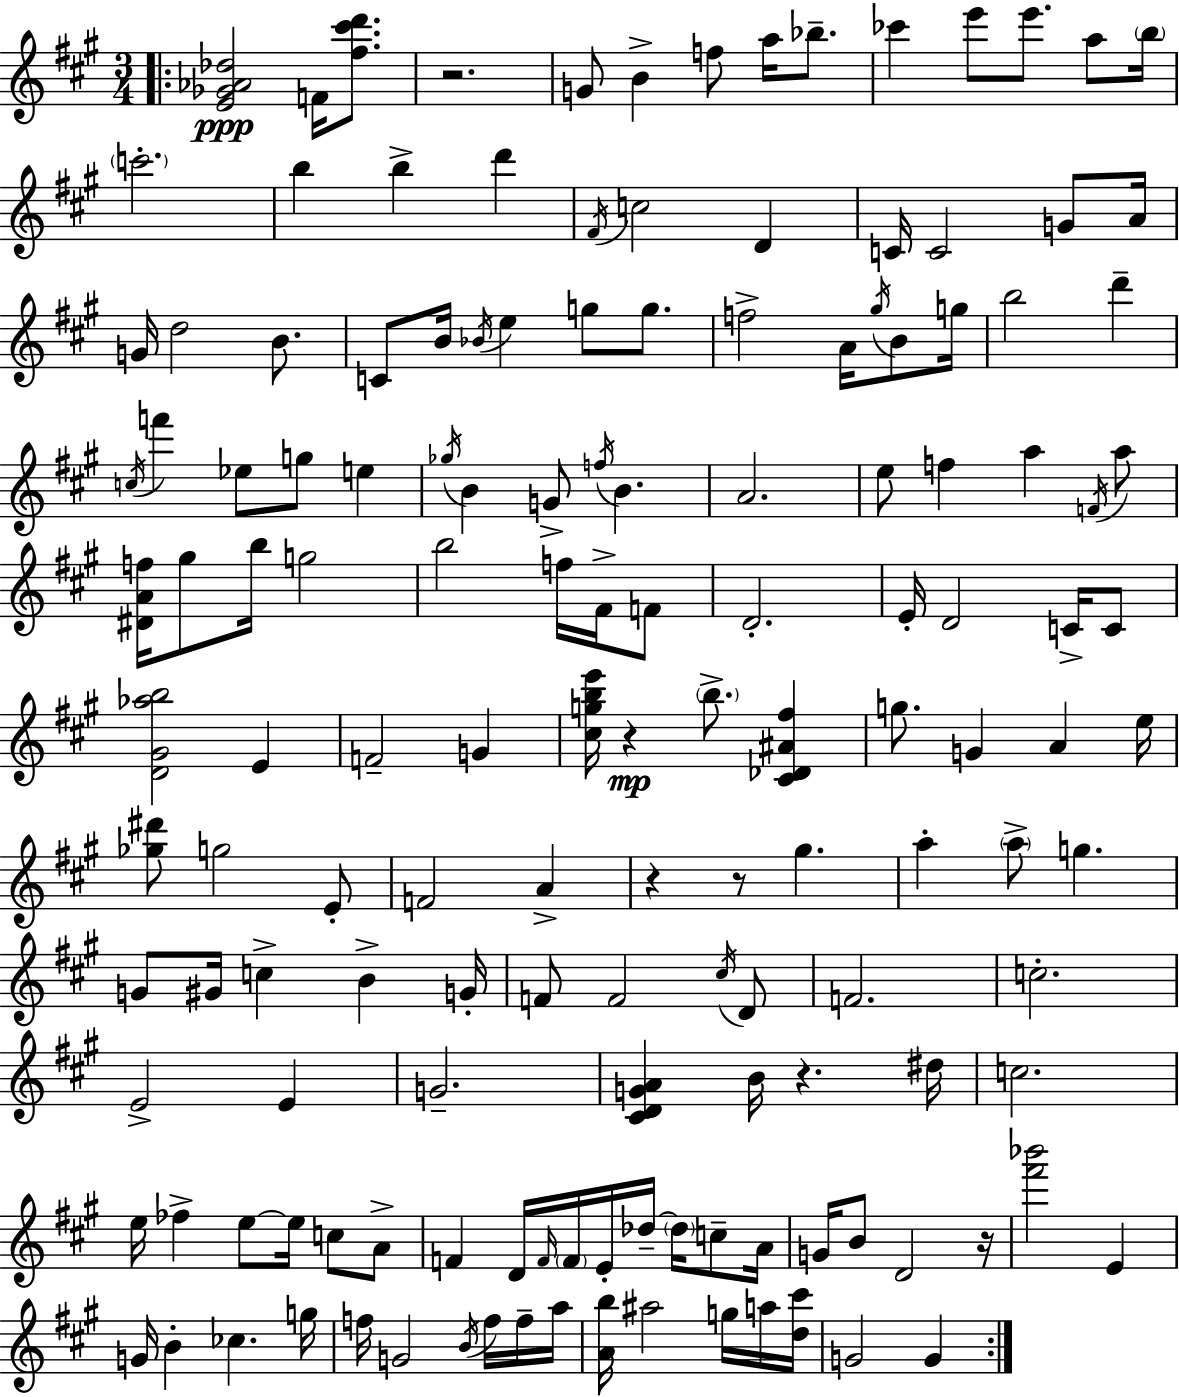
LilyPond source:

{
  \clef treble
  \numericTimeSignature
  \time 3/4
  \key a \major
  \repeat volta 2 { \bar ".|:" <e' ges' aes' des''>2\ppp f'16 <fis'' cis''' d'''>8. | r2. | g'8 b'4-> f''8 a''16 bes''8.-- | ces'''4 e'''8 e'''8. a''8 \parenthesize b''16 | \break \parenthesize c'''2.-. | b''4 b''4-> d'''4 | \acciaccatura { fis'16 } c''2 d'4 | c'16 c'2 g'8 a'16 | \break g'16 d''2 b'8. | c'8 b'16 \acciaccatura { bes'16 } e''4 g''8 g''8. | f''2-> a'16 \acciaccatura { gis''16 } b'8 g''16 | b''2 d'''4-- | \break \acciaccatura { c''16 } f'''4 ees''8 g''8 e''4 | \acciaccatura { ges''16 } b'4 g'8-> \acciaccatura { f''16 } b'4. | a'2. | e''8 f''4 a''4 \acciaccatura { f'16 } a''8 | \break <dis' a' f''>16 gis''8 b''16 g''2 | b''2 f''16 fis'16-> f'8 | d'2.-. | e'16-. d'2 c'16-> c'8 | \break <d' gis' aes'' b''>2 e'4 | f'2-- g'4 | <cis'' g'' b'' e'''>16 r4\mp \parenthesize b''8.-> <cis' des' ais' fis''>4 | g''8. g'4 a'4 e''16 | \break <ges'' dis'''>8 g''2 e'8-. | f'2 a'4-> | r4 r8 gis''4. | a''4-. \parenthesize a''8-> g''4. | \break g'8 gis'16 c''4-> b'4-> g'16-. | f'8 f'2 \acciaccatura { cis''16 } d'8 | f'2. | c''2.-. | \break e'2-> e'4 | g'2.-- | <cis' d' g' a'>4 b'16 r4. dis''16 | c''2. | \break e''16 fes''4-> e''8~ e''16 c''8 a'8-> | f'4 d'16 \grace { f'16 } \parenthesize f'16 e'16-. des''16--~ \parenthesize des''16 c''8-- a'16 | g'16 b'8 d'2 r16 | <fis''' bes'''>2 e'4 | \break g'16 b'4-. ces''4. g''16 | f''16 g'2 \acciaccatura { b'16 } f''16 f''16-- a''16 | <a' b''>16 ais''2 g''16 a''16 <d'' cis'''>16 | g'2 g'4 | \break }
}